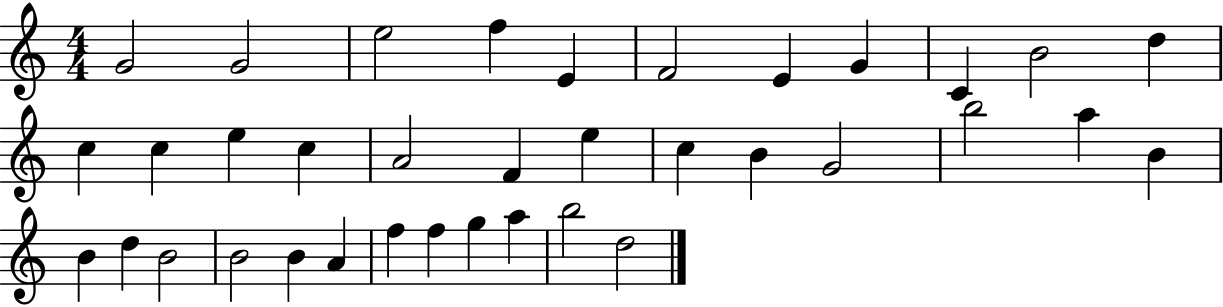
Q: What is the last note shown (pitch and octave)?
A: D5